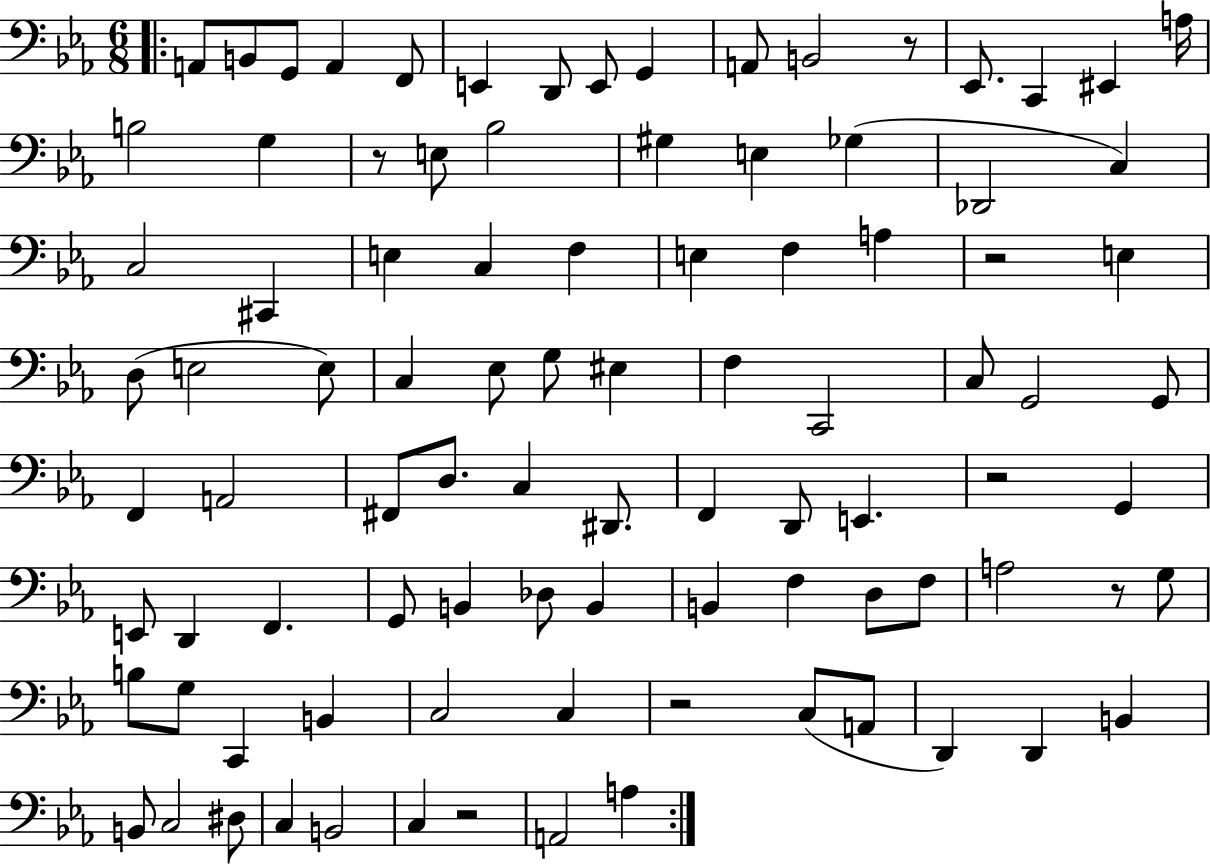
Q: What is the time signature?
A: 6/8